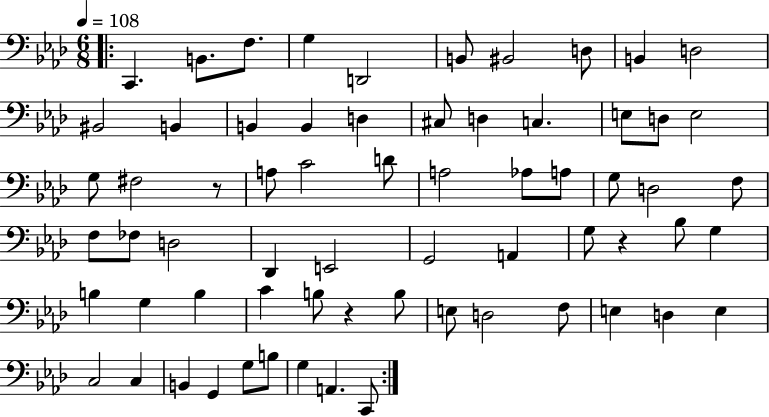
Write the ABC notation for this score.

X:1
T:
M:6/8
L:1/8
Q:1/4=108
K:Ab clef=bass
|: C,,3 =B,,3/2 F,3/2 | G,2 =D,,4 | =B,, ^B,,4 =D, | =B,,2 =D,4 |
^B,,4 =B,,2 | =B,,2 =B,,2 =D,2 | ^C, =D,2 =C,3 | =E, =D, =E,4 |
G, ^F,4 z | =A, C4 =D | =A,4 _A, =A, | G, =D,4 F, |
F, _F, =D,4 | D,,2 =E,,4 | G,,4 =A,,2 | G, z2 B, G,2 |
=B,2 G,2 =B,2 | C2 =B, z2 =B, | =E, =D,4 F, | =E,2 =D,2 =E,2 |
C,4 C,2 | =B,,2 G,,2 G, =B, | G,2 =A,,3 C,, :|